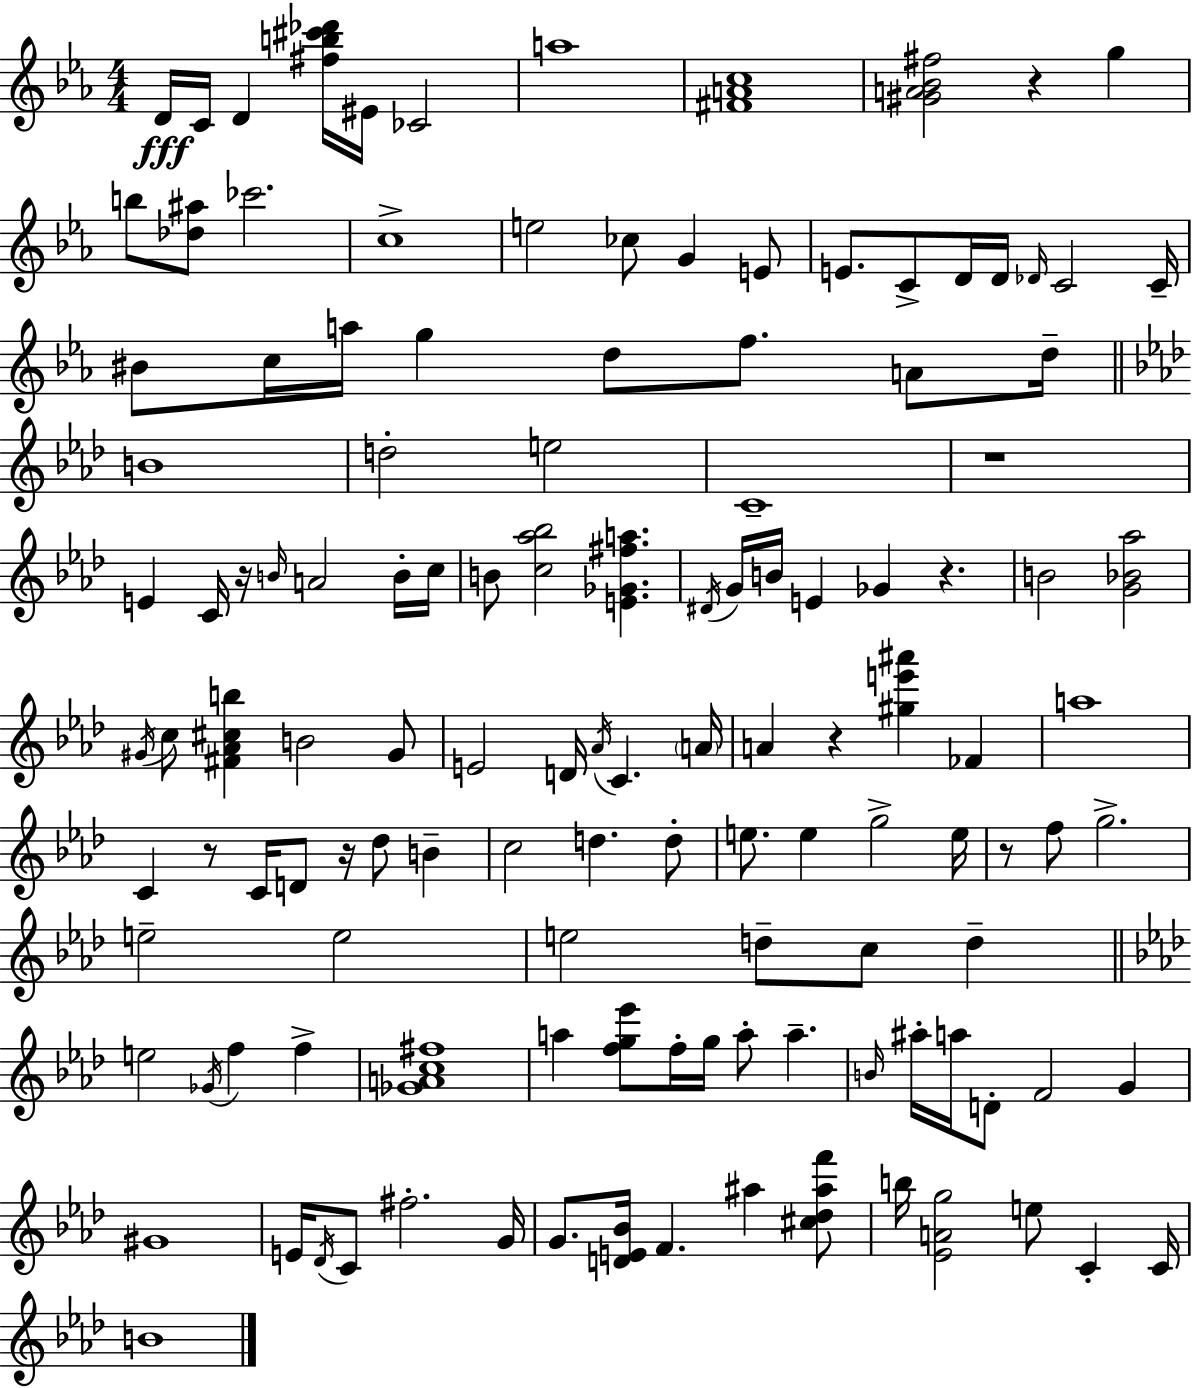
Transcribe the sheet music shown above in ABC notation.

X:1
T:
M:4/4
L:1/8
K:Eb
!fff!D/2 C/2 D2 [^f=b^c'_d']/2 ^E/2 _C4 | =a8 | [^F=Ac]8 | [^G=AB^f]4 z2 =g2 |
=b [_d^a] _c'6 | !accent!c8 | =e4 _c G2 =E | =E3/2 !accent!C D/2 D/2 {_D/2} C4 !tenuto!C/2 |
^B c/2 =a/2 g2 d f3/2 =A !tenuto!d/2 ||
K:Fm
=B8 | .=d4 =e4 | !tenuto!C8 | z8 |
=E2 C/2 z/2 {=B/2} =A4 .=B/2 c/2 | =B [ca_b]4 [=E_G^f=a]3 | {/^D/2} G/2 =B/2 =E2 _G2 z3 | =B4 [G_Ba]4 |
{/^G/2} c [^FA^c=b]2 =B4 ^G | =E4 =D/2 {/A/2} C3 =A/2 | =A2 z2 [^g=e'^a']2 _F2 | =a8 |
C2 z C/2 =D z/2 _d !tenuto!=B2 | c4 =d3 .=d | =e3/2 =e2 !accent!g4 =e/2 | z f !accent!g6 |
!tenuto!=e4 =e4 | =e4 !tenuto!=d c !tenuto!=d2 ||
K:Fm
=e4 {/_G/2} f2 !accent!f2 | [_G=Ac^f]8 | =a2 [fge'] .f/2 g/2 .=a !tenuto!=a3 | {=B/2} .^a/2 =a/2 .=D F4 G2 |
^G8 | =E/2 {/D/2} C .^f6 G/2 | G3/2 [=D=EB]/2 F3 ^a2 [^c_d^af'] | =b/2 [E=Ag]4 =e .C2 C/2 |
=B8 |]